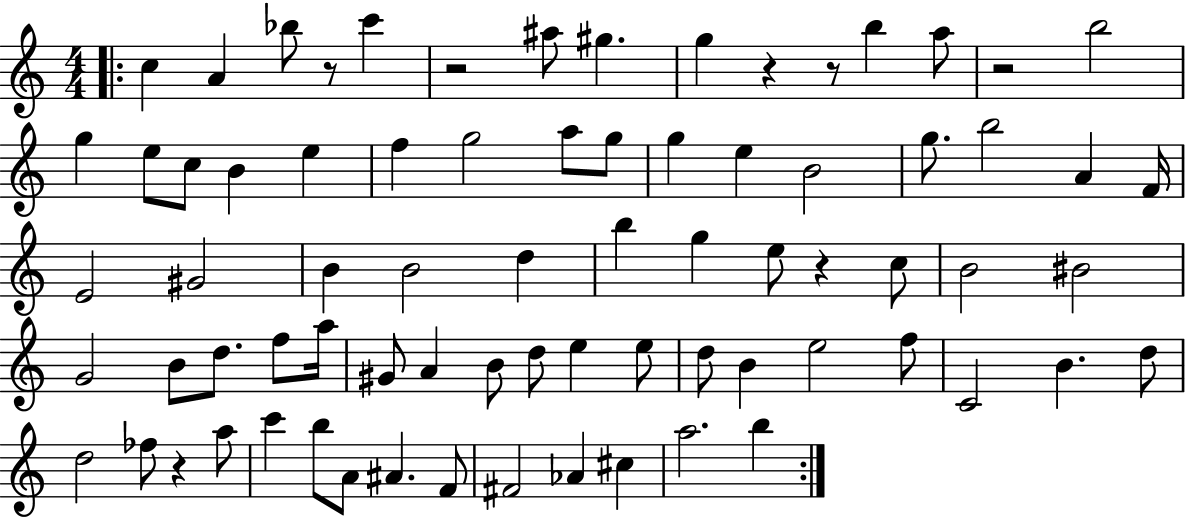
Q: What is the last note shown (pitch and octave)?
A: B5